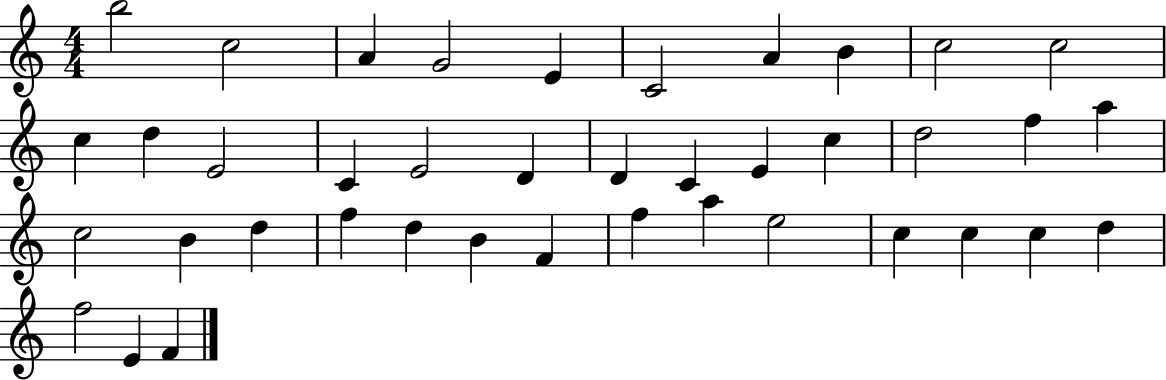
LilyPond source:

{
  \clef treble
  \numericTimeSignature
  \time 4/4
  \key c \major
  b''2 c''2 | a'4 g'2 e'4 | c'2 a'4 b'4 | c''2 c''2 | \break c''4 d''4 e'2 | c'4 e'2 d'4 | d'4 c'4 e'4 c''4 | d''2 f''4 a''4 | \break c''2 b'4 d''4 | f''4 d''4 b'4 f'4 | f''4 a''4 e''2 | c''4 c''4 c''4 d''4 | \break f''2 e'4 f'4 | \bar "|."
}